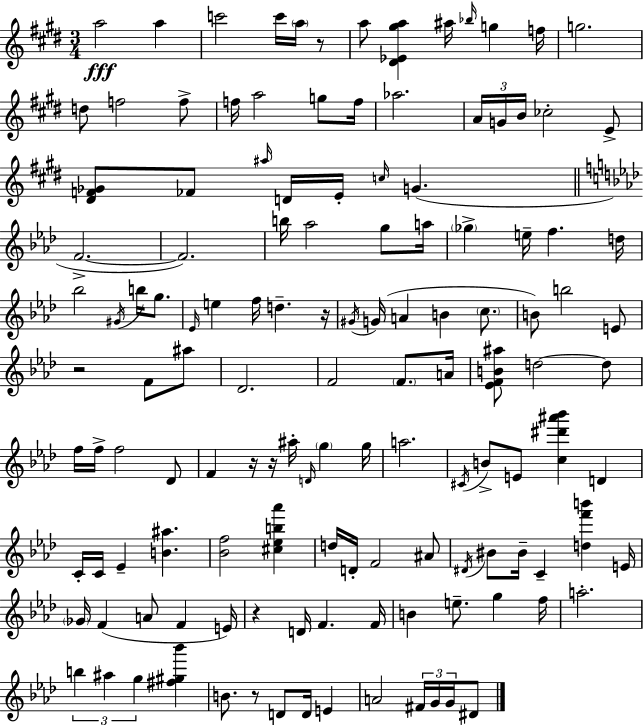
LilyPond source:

{
  \clef treble
  \numericTimeSignature
  \time 3/4
  \key e \major
  a''2\fff a''4 | c'''2 c'''16 \parenthesize a''16 r8 | a''8 <dis' ees' gis'' a''>4 ais''16 \grace { bes''16 } g''4 f''16 | g''2. | \break d''8 f''2 f''8-> | f''16 a''2 g''8 f''16 | aes''2. | \tuplet 3/2 { a'16 g'16 b'16 } ces''2-. e'8-> | \break <dis' f' ges'>8 fes'8 \grace { ais''16 } d'16 e'16-. \grace { c''16 } g'4.( | \bar "||" \break \key aes \major f'2.->~ | f'2.) | b''16 aes''2 g''8 a''16 | \parenthesize ges''4-> e''16-- f''4. d''16 | \break bes''2 \acciaccatura { gis'16 } b''16 g''8. | \grace { ees'16 } e''4 f''16 d''4.-- r16 | \acciaccatura { gis'16 }( g'16 a'4 b'4 \parenthesize c''8. | b'8) b''2 e'8 | \break r2 f'8 ais''8 | des'2. | f'2 \parenthesize f'8. a'16 | <ees' f' b' ais''>8 d''2~ d''8 | \break f''16 f''16-> f''2 des'8 | f'4 r16 r16 ais''16-. \grace { d'16 } \parenthesize g''4 g''16 | a''2. | \acciaccatura { cis'16 } b'8-> e'8 <c'' dis''' ais''' bes'''>4 d'4 | \break c'16-. c'16 ees'4-- <b' ais''>4. | <bes' f''>2 <cis'' ees'' b'' aes'''>4 | d''16 d'16-. f'2 ais'8 | \acciaccatura { dis'16 } bis'8 bis'16-- c'4-- <d'' f''' b'''>4 e'16 | \break \parenthesize ges'16 f'4( a'8 f'4 e'16) | r4 d'16 f'4. f'16 | b'4 e''8.-- g''4 f''16 | a''2.-. | \break \tuplet 3/2 { b''4 ais''4 g''4 } <fis'' gis'' bes'''>4 | b'8. r8 d'8 d'16 e'4 | a'2 \tuplet 3/2 { fis'16 g'16 g'16 } dis'8 | \bar "|."
}